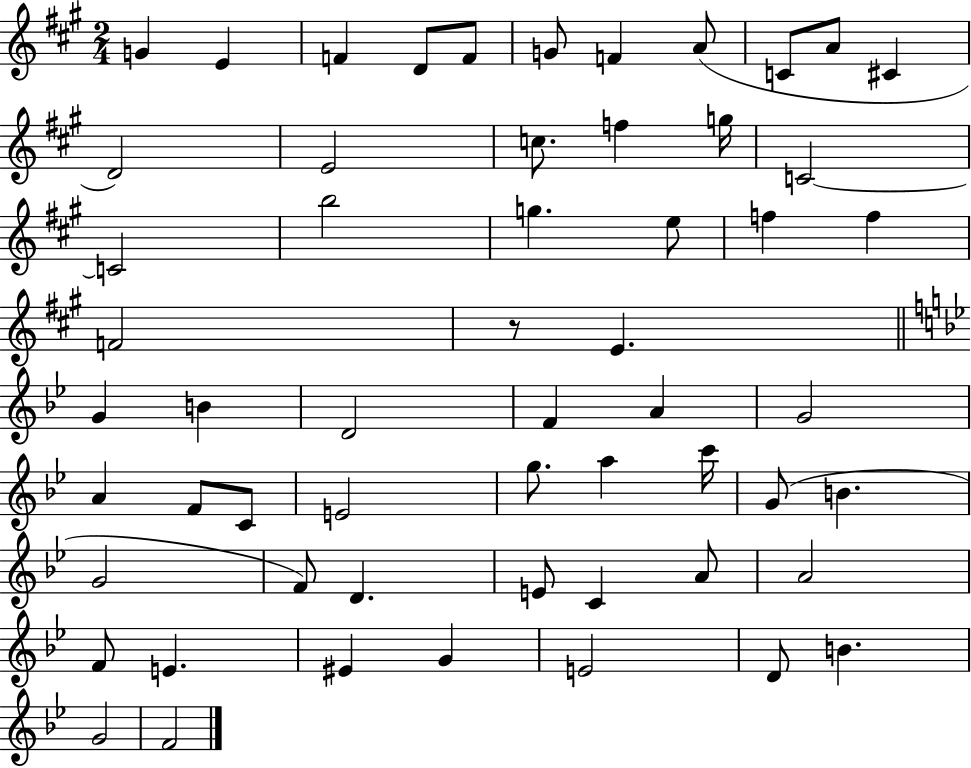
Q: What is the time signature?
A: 2/4